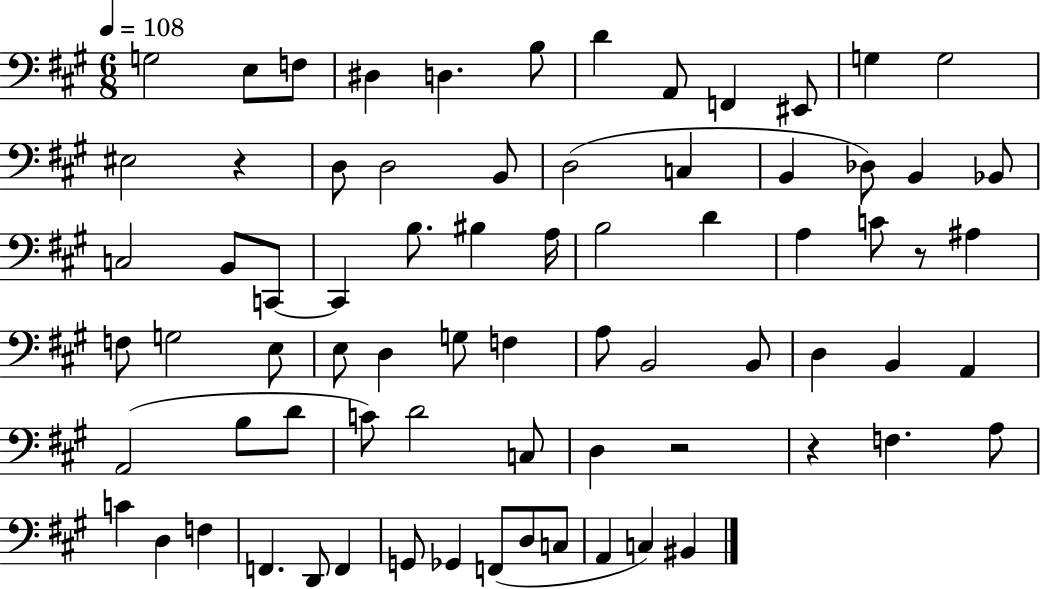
X:1
T:
M:6/8
L:1/8
Q:1/4=108
K:A clef=bass
=G,4 E, =F, | ^D,2 =D,3 B, | D2 A,, =F,,2 ^E,, | =G,2 =G,4 |
^E,4 z2 | D, D,4 B,, | (D,4 =C,2 | B,,2 _D,) B,,2 _B,, |
=C,4 B,, =C,,- | =C,,2 B,3/2 ^B,2 A,/2 | B,4 D2 | A,2 =C z ^A,2 |
=F, =G,4 E, | E, D,2 =G, =F,2 | A, B,,4 B,, | D,2 B,,2 A,,2 |
(A,,4 B, D | =C) D4 =C, | D,2 z4 | z2 =F,3 A, |
=C2 D,2 =F,2 | =F,,3 D,, =F,,2 | =G,, _G,,2 (=F,, D, =C, | A,,2 =C,2) ^B,,2 |]